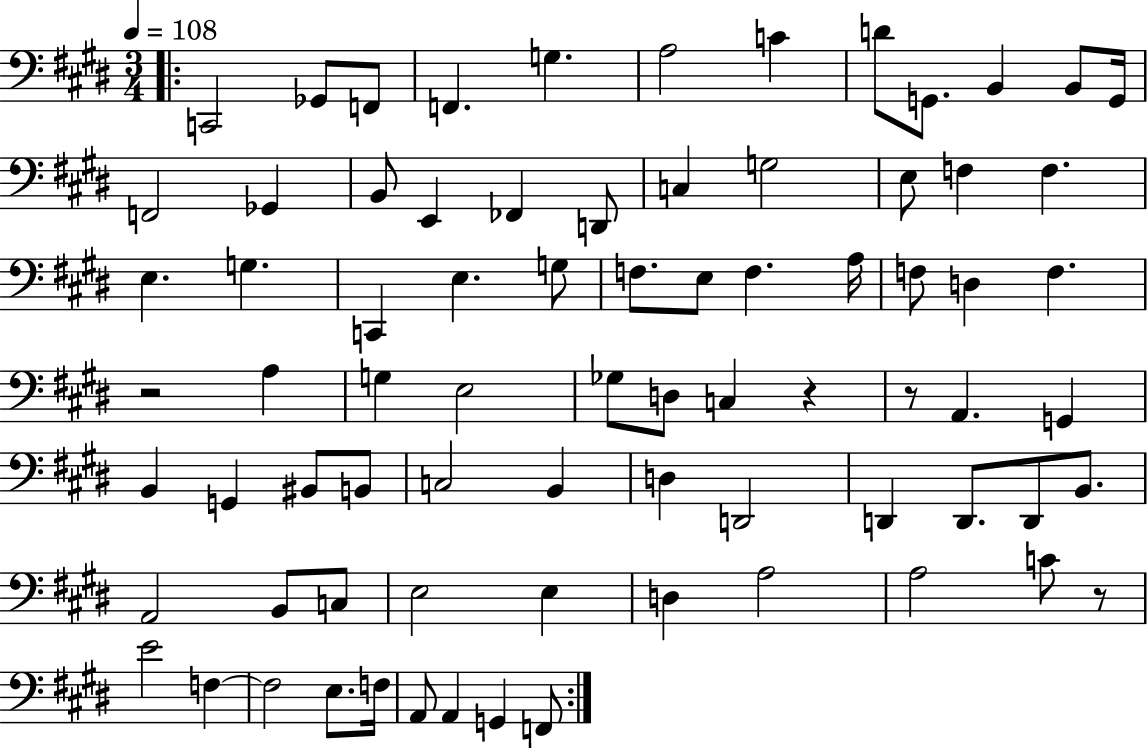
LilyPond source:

{
  \clef bass
  \numericTimeSignature
  \time 3/4
  \key e \major
  \tempo 4 = 108
  \repeat volta 2 { \bar ".|:" c,2 ges,8 f,8 | f,4. g4. | a2 c'4 | d'8 g,8. b,4 b,8 g,16 | \break f,2 ges,4 | b,8 e,4 fes,4 d,8 | c4 g2 | e8 f4 f4. | \break e4. g4. | c,4 e4. g8 | f8. e8 f4. a16 | f8 d4 f4. | \break r2 a4 | g4 e2 | ges8 d8 c4 r4 | r8 a,4. g,4 | \break b,4 g,4 bis,8 b,8 | c2 b,4 | d4 d,2 | d,4 d,8. d,8 b,8. | \break a,2 b,8 c8 | e2 e4 | d4 a2 | a2 c'8 r8 | \break e'2 f4~ | f2 e8. f16 | a,8 a,4 g,4 f,8 | }
}